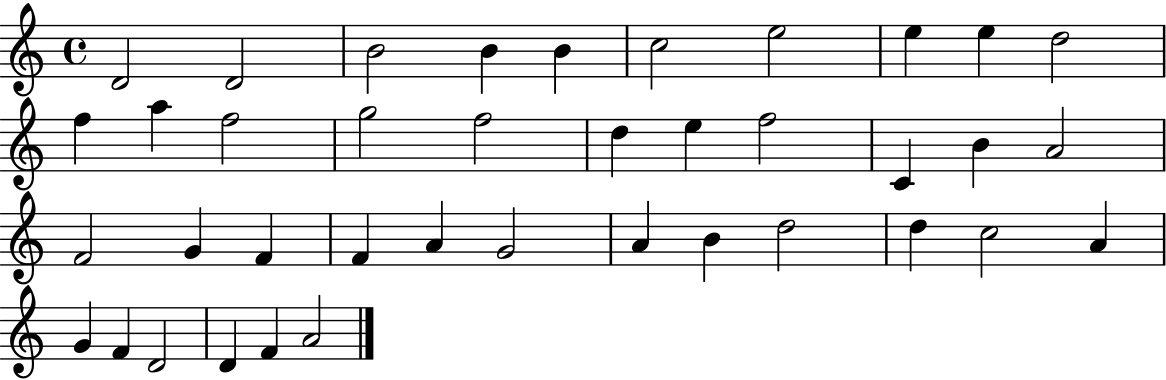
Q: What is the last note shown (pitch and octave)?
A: A4